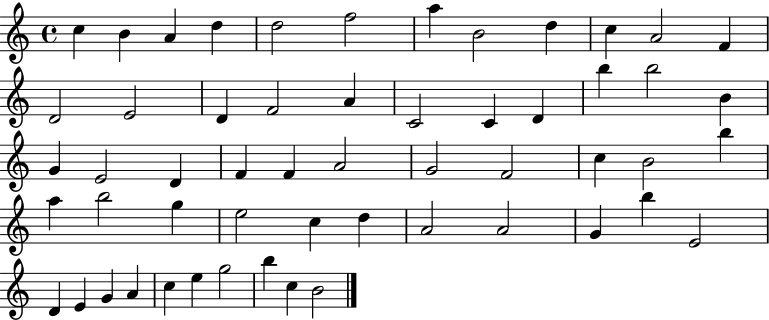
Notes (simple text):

C5/q B4/q A4/q D5/q D5/h F5/h A5/q B4/h D5/q C5/q A4/h F4/q D4/h E4/h D4/q F4/h A4/q C4/h C4/q D4/q B5/q B5/h B4/q G4/q E4/h D4/q F4/q F4/q A4/h G4/h F4/h C5/q B4/h B5/q A5/q B5/h G5/q E5/h C5/q D5/q A4/h A4/h G4/q B5/q E4/h D4/q E4/q G4/q A4/q C5/q E5/q G5/h B5/q C5/q B4/h